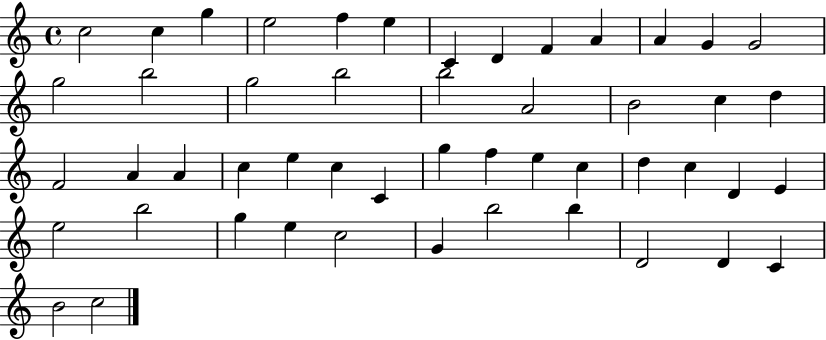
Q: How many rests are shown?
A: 0